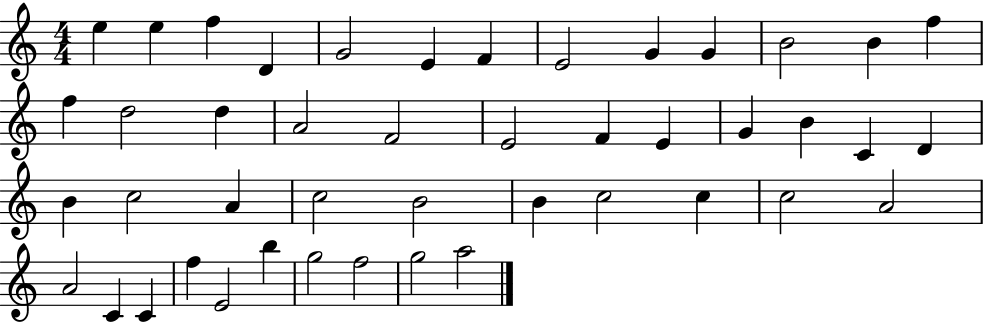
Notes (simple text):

E5/q E5/q F5/q D4/q G4/h E4/q F4/q E4/h G4/q G4/q B4/h B4/q F5/q F5/q D5/h D5/q A4/h F4/h E4/h F4/q E4/q G4/q B4/q C4/q D4/q B4/q C5/h A4/q C5/h B4/h B4/q C5/h C5/q C5/h A4/h A4/h C4/q C4/q F5/q E4/h B5/q G5/h F5/h G5/h A5/h